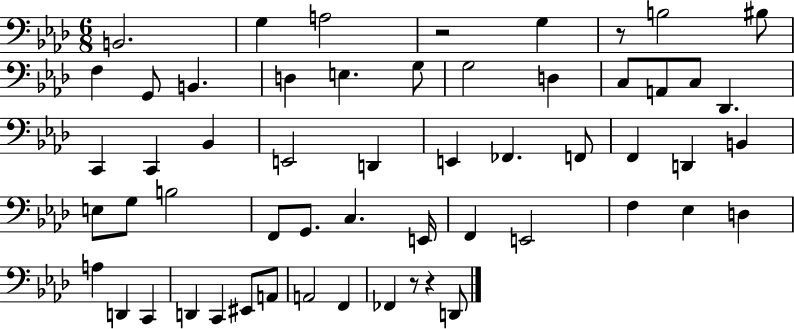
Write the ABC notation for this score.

X:1
T:
M:6/8
L:1/8
K:Ab clef=bass
=B,,6 | G,2 =A,4 | z4 G,2 | z =B,4 ^B, |
F,2 G,, =B,,3 | =D,2 =E,3 G, | G,4 =D,2 | C, =A,, C, D,,3 |
C,,2 C,,2 B,,2 | =E,,4 =D,,2 | =E,,2 _F,,3 =F,, | F,,2 =D,,2 =B,,2 |
=E, G, =B,4 | F,, G,,3/2 C,3 =E,,/2 | F,,2 =E,,4 | F,2 E,2 =D,2 |
=A,2 =D,,2 C,,2 | =D,,2 C,,2 ^E,, =A,, | =A,,4 F,,2 | _F,,2 z z2 =D,, |]